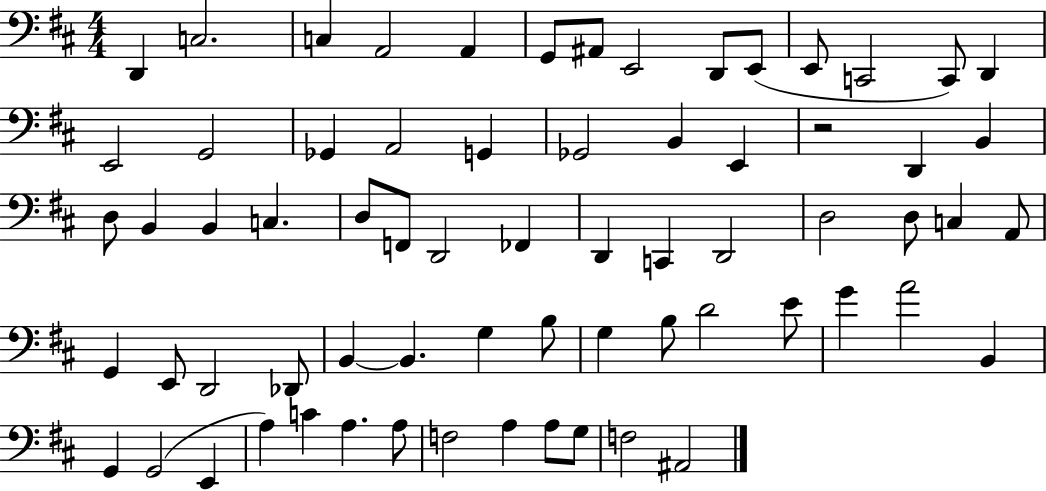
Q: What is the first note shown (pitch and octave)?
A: D2